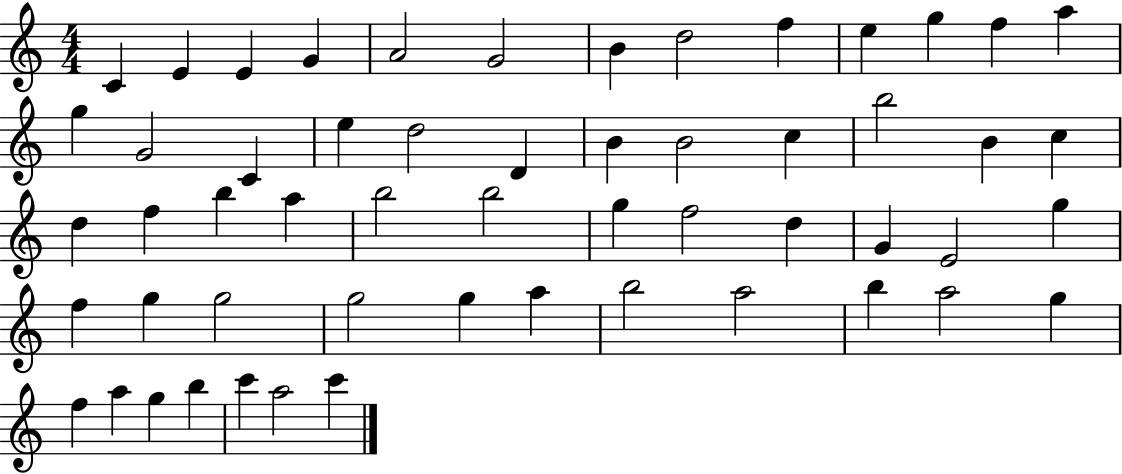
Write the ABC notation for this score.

X:1
T:
M:4/4
L:1/8
K:C
C2 E2 E2 G2 | A4 G4 | B2 d4 f2 | e2 g2 f2 a2 |
g2 G4 C2 | e2 d4 D2 | B2 B4 c2 | b4 B2 c2 |
d2 f2 b2 a2 | b4 b4 | g2 f4 d2 | G2 E4 g2 |
f2 g2 g4 | g4 g2 a2 | b4 a4 | b2 a4 g2 |
f2 a2 g2 b2 | c'2 a4 c'2 |]